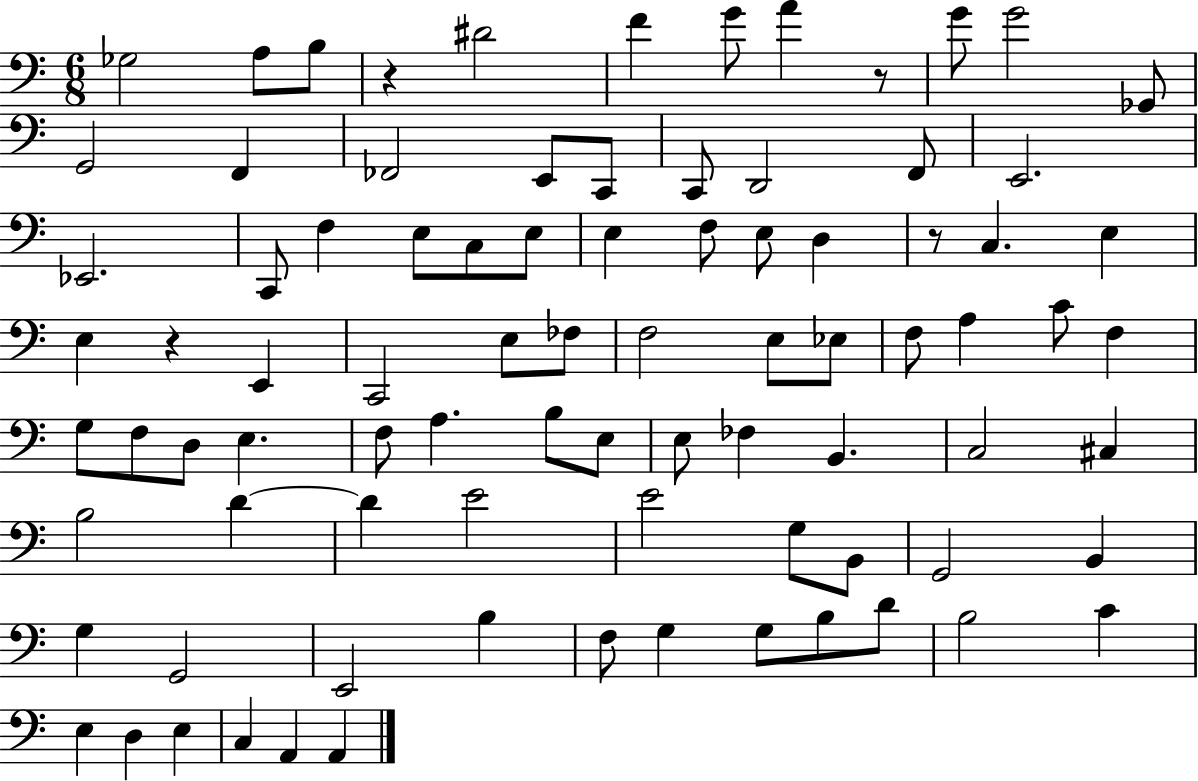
X:1
T:
M:6/8
L:1/8
K:C clef=bass
_G,4 A, B, | z2 ^D4 | F2 G A2 z | G G4 _G,, |
G,,4 F,,2 | _F,,4 E,, C,, | C,, D,,4 F,, | E,,6 |
_E,,6 | C,, F,2 E, C, E, | E,2 F, E, D,2 | z C,3 E,2 |
E,2 z2 E,,2 | C,,4 E, _F, | F,4 E, _E, | F, A,2 C F,2 |
G, F, D, E,3 | F, A,3 B, E, | E, _F,2 B,,3 | C,4 ^C,2 |
B,4 D2- | D2 E4 | E4 G, B,, | G,,4 B,,2 |
G,2 G,,4 | E,,4 B,2 | F, G,2 G, B, D | B,4 C2 |
E,2 D,2 E,2 | C,2 A,,2 A,,2 |]